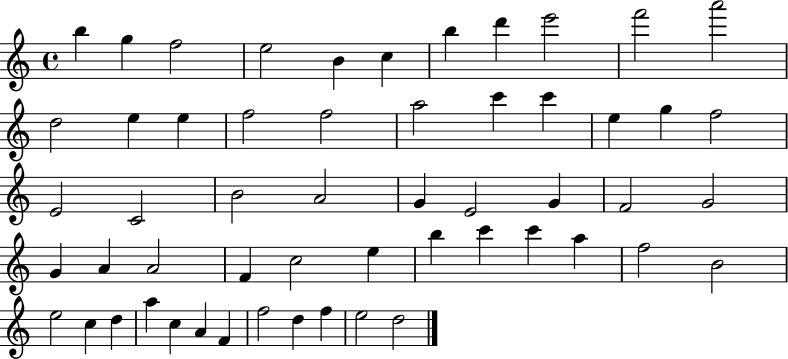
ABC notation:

X:1
T:
M:C
L:1/8
K:C
b2 g2 f4 | e4 B2 c2 | b2 d'2 e'4 | f'4 a'4 |
d4 e2 e2 | f4 f4 | a4 c'2 c'2 | e2 g2 f4 |
E4 C4 | B4 A4 | G2 E4 G2 | F4 G4 |
G2 A2 A4 | F2 c4 e2 | b2 c'2 c'2 a2 | f4 B4 |
e4 c2 d2 | a2 c2 A2 F2 | f4 d2 f2 | e4 d4 |]